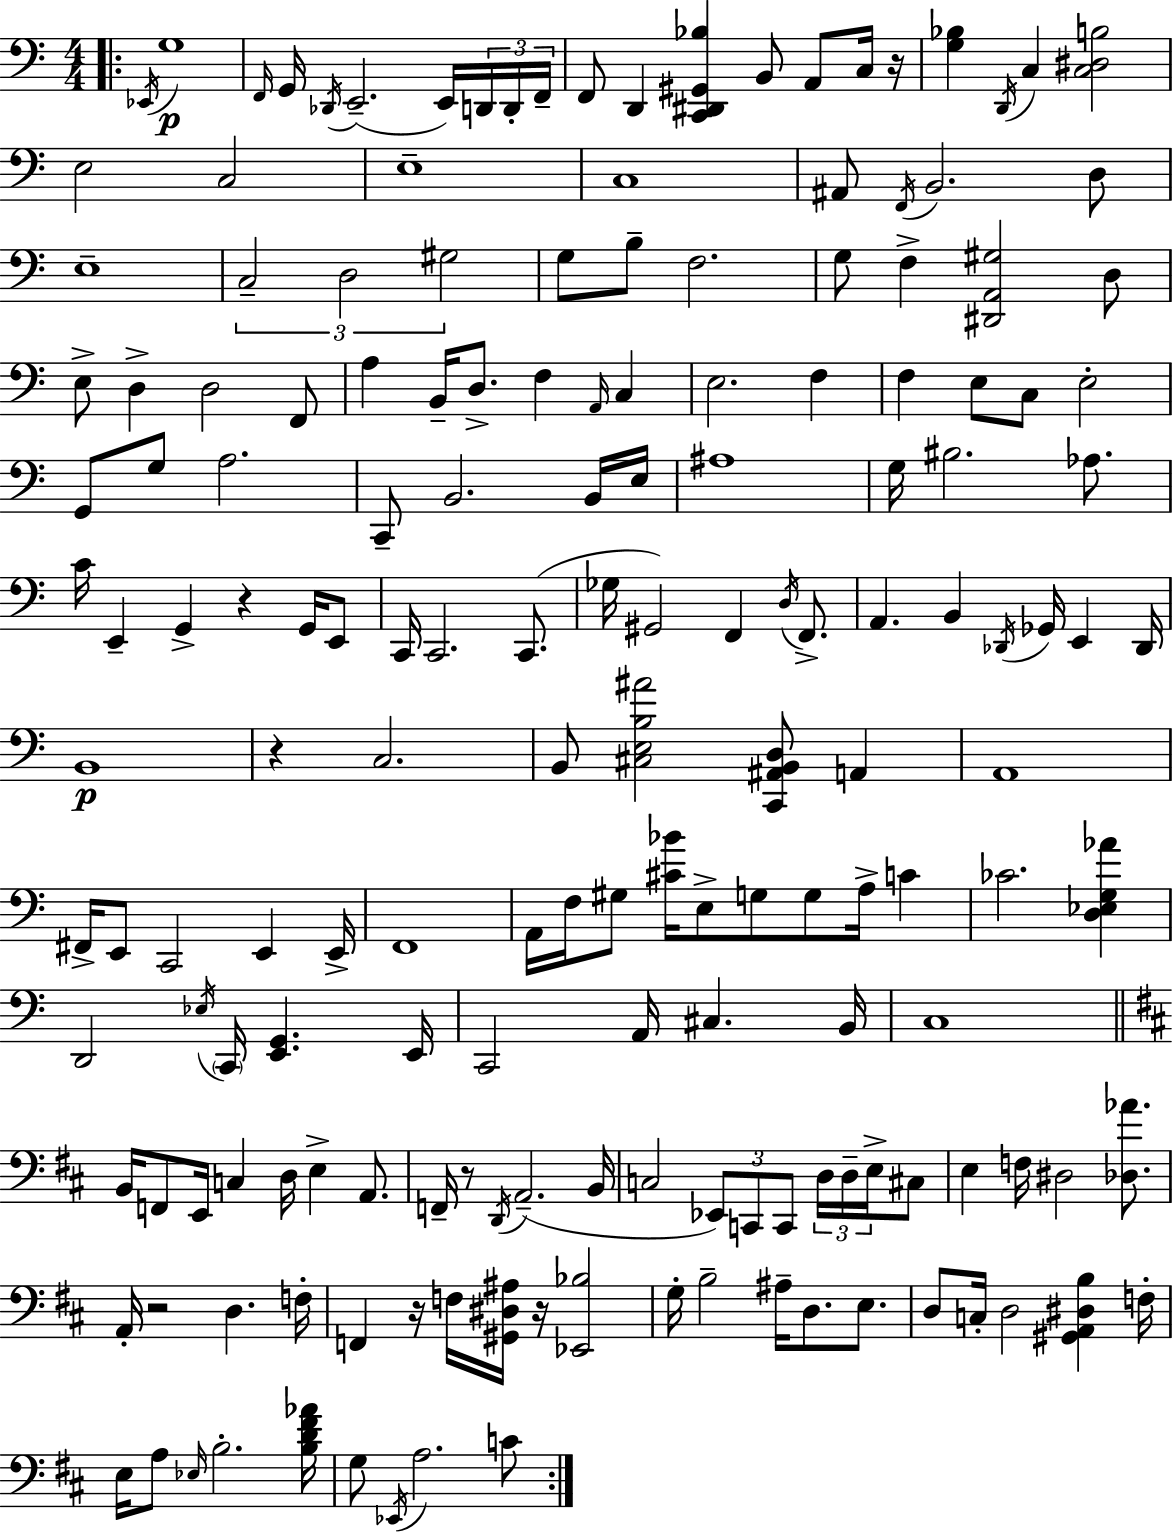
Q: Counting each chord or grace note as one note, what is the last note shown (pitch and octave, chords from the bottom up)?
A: C4